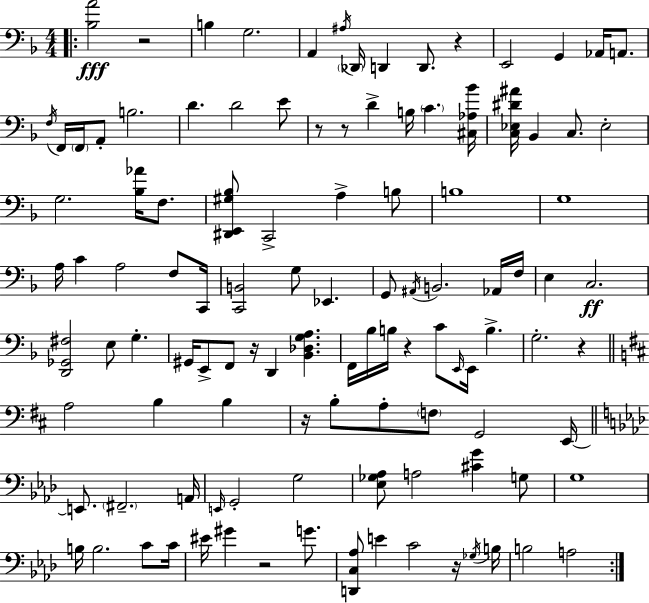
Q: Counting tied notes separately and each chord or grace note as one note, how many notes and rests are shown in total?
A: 111